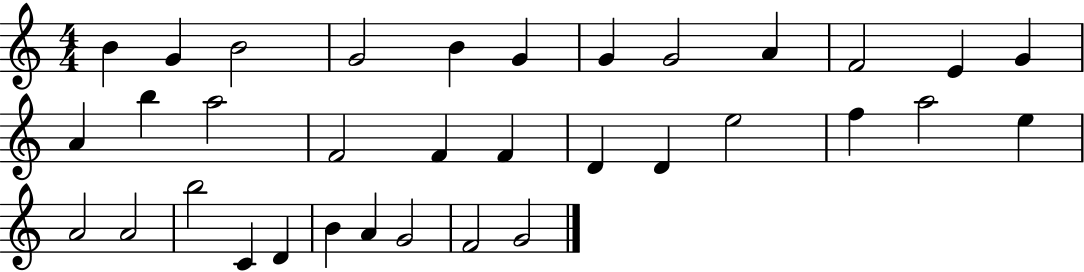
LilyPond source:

{
  \clef treble
  \numericTimeSignature
  \time 4/4
  \key c \major
  b'4 g'4 b'2 | g'2 b'4 g'4 | g'4 g'2 a'4 | f'2 e'4 g'4 | \break a'4 b''4 a''2 | f'2 f'4 f'4 | d'4 d'4 e''2 | f''4 a''2 e''4 | \break a'2 a'2 | b''2 c'4 d'4 | b'4 a'4 g'2 | f'2 g'2 | \break \bar "|."
}